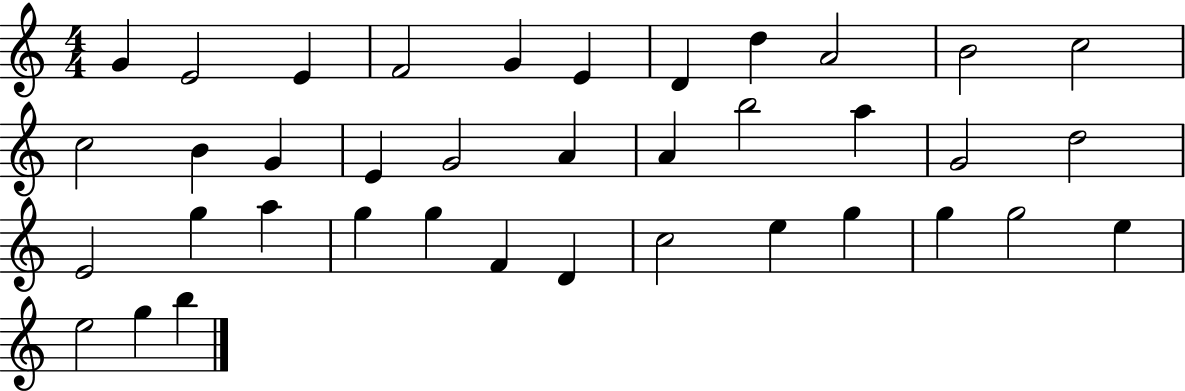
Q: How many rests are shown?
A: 0